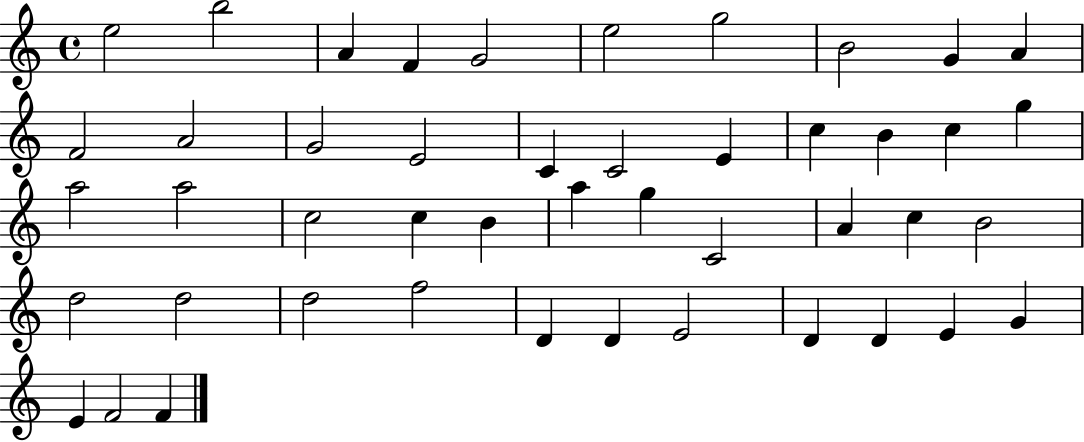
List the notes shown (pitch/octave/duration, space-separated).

E5/h B5/h A4/q F4/q G4/h E5/h G5/h B4/h G4/q A4/q F4/h A4/h G4/h E4/h C4/q C4/h E4/q C5/q B4/q C5/q G5/q A5/h A5/h C5/h C5/q B4/q A5/q G5/q C4/h A4/q C5/q B4/h D5/h D5/h D5/h F5/h D4/q D4/q E4/h D4/q D4/q E4/q G4/q E4/q F4/h F4/q